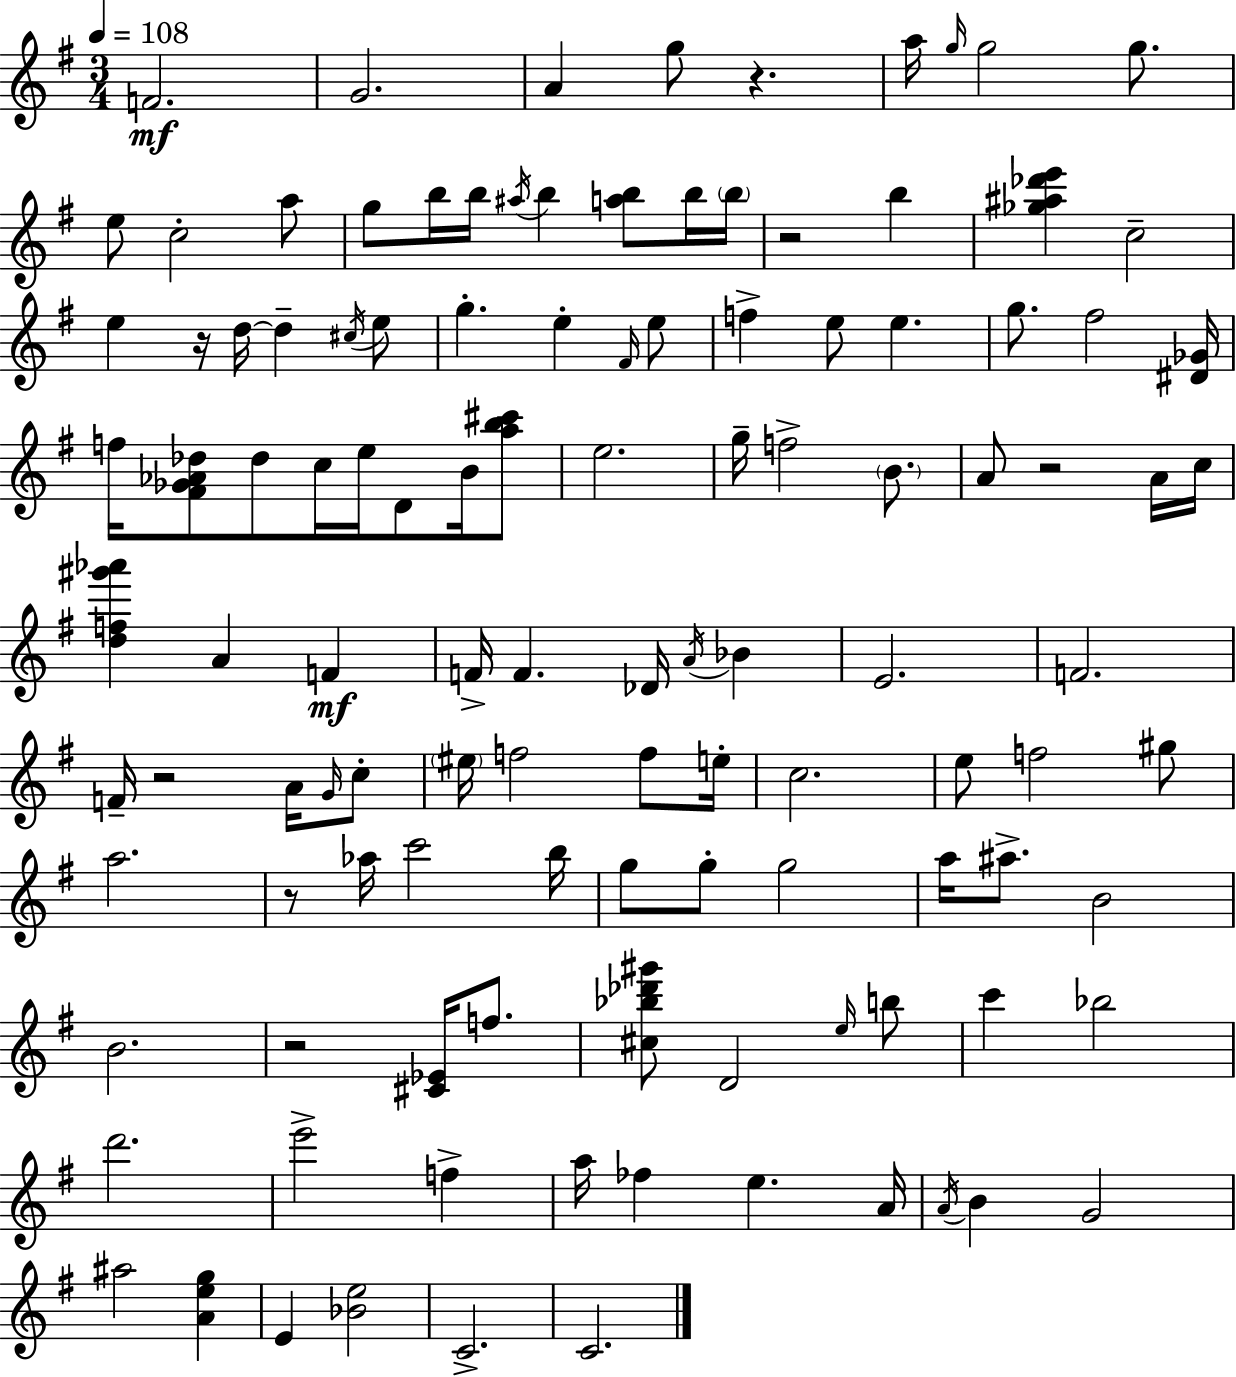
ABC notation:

X:1
T:
M:3/4
L:1/8
Q:1/4=108
K:G
!mf!=F6 | G6 | A2 g z3 | a/2 {g/2} g4 g3/2 |
e .c4 a | g b/2 b/2 {/^a/2} b2 [=ab] b/2 b/2 | z4 b2 | [_g^a_d'e']2 !tenuto!c4 |
e2 z/2 d/2- !tenuto!d2 {/^c/2} e | .g3 .e2 {F/2} e | !accent!=f2 e e3 | g3/2 f4 [^D_G]/2 |
=f/2 [^F_G_A_d] _d c/2 e/2 =D B/2 [=ab^c'] | e6 | !tenuto!g/2 !accent!=f4 B3/2 | A z4 A/2 c/2 |
[d=f^g'_a']2 =A2 !mf!=F2 | !accent!=F/2 =F3 _D/2 {/A/2} _B2 | E6 | =F6 |
!tenuto!=F/2 z4 A/2 {G/2} .c | ^e/2 =f4 =f .=e/2 | c6 | e =f4 ^g |
a6 | z _a/2 c'4 b/2 | g .g g4 | a/2 !accent!^a3/2 B4 |
B6 | z4 [^C_E]/2 =f3/2 | [^c_b_d'^g'] =D4 {e/2} =b | c'2 _b4 |
d'6 | !accent!e'4 !accent!=f2 | a/2 _f2 e3 A/2 | {/A/2} B2 G4 |
^a4 [=Aeg]2 | E2 [_Be]4 | !accent!C6 | C6 |]